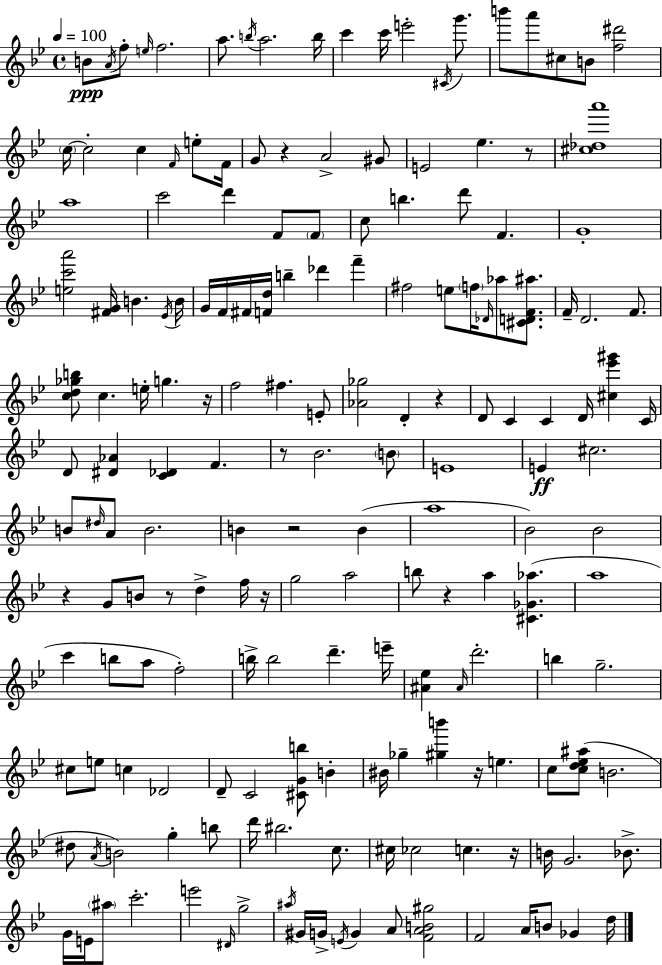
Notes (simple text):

B4/e {A4/s} F5/e {E5/s} F5/h. A5/e. {B5/s} A5/h. B5/s C6/q C6/s E6/h {C#4/s} G6/e. B6/e A6/e C#5/e B4/e [F5,D#6]/h C5/s C5/h C5/q {F4/s} E5/e F4/s G4/e R/q A4/h G#4/e E4/h Eb5/q. R/e [C#5,Db5,A6]/w A5/w C6/h D6/q F4/e F4/e C5/e B5/q. D6/e F4/q. G4/w [E5,C6,A6]/h [F#4,G4]/s B4/q. {Eb4/s} B4/s G4/s F4/s F#4/s [F4,D5]/s B5/q Db6/q F6/q F#5/h E5/e F5/s {Db4/s} Ab5/e [C#4,D4,F4,A#5]/e. F4/s D4/h. F4/e. [C5,D5,Gb5,B5]/e C5/q. E5/s G5/q. R/s F5/h F#5/q. E4/e [Ab4,Gb5]/h D4/q R/q D4/e C4/q C4/q D4/s [C#5,Eb6,G#6]/q C4/s D4/e [D#4,Ab4]/q [C4,Db4]/q F4/q. R/e Bb4/h. B4/e E4/w E4/q C#5/h. B4/e {D#5/s} A4/e B4/h. B4/q R/h B4/q A5/w Bb4/h Bb4/h R/q G4/e B4/e R/e D5/q F5/s R/s G5/h A5/h B5/e R/q A5/q [C#4,Gb4,Ab5]/q. A5/w C6/q B5/e A5/e F5/h B5/s B5/h D6/q. E6/s [A#4,Eb5]/q {A#4/s} D6/h. B5/q G5/h. C#5/e E5/e C5/q Db4/h D4/e C4/h [C#4,G4,B5]/e B4/q B#4/s Gb5/q [G#5,B6]/q R/s E5/q. C5/e [C5,D5,Eb5,A#5]/e B4/h. D#5/e {A4/s} B4/h G5/q B5/e D6/s B#5/h. C5/e. C#5/s Cb5/h C5/q. R/s B4/s G4/h. Bb4/e. G4/s E4/s A#5/e C6/h. E6/h {D#4/s} G5/h {A#5/s} G#4/s G4/s {E4/s} G4/q A4/e [F4,A4,B4,G#5]/h F4/h A4/s B4/e Gb4/q D5/s